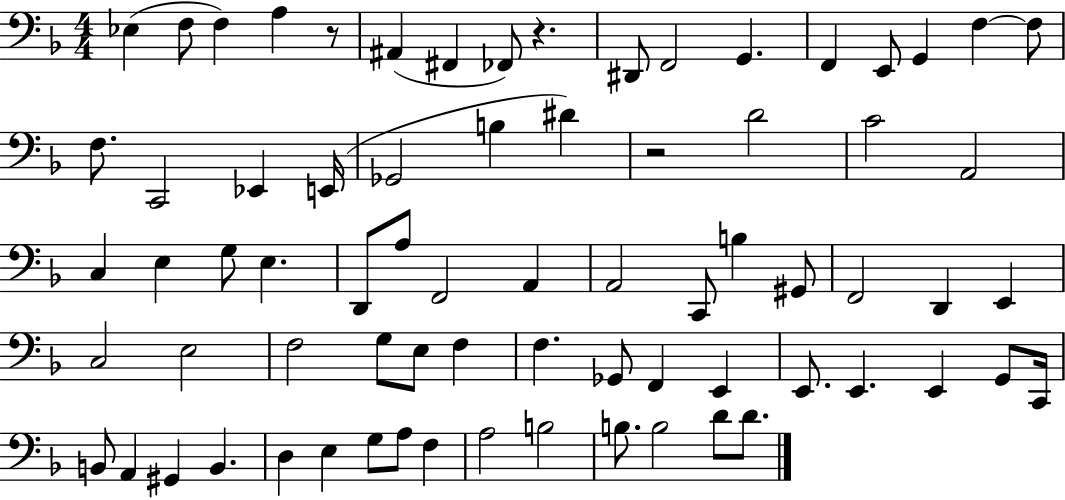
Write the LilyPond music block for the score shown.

{
  \clef bass
  \numericTimeSignature
  \time 4/4
  \key f \major
  ees4( f8 f4) a4 r8 | ais,4( fis,4 fes,8) r4. | dis,8 f,2 g,4. | f,4 e,8 g,4 f4~ f8 | \break f8. c,2 ees,4 e,16( | ges,2 b4 dis'4) | r2 d'2 | c'2 a,2 | \break c4 e4 g8 e4. | d,8 a8 f,2 a,4 | a,2 c,8 b4 gis,8 | f,2 d,4 e,4 | \break c2 e2 | f2 g8 e8 f4 | f4. ges,8 f,4 e,4 | e,8. e,4. e,4 g,8 c,16 | \break b,8 a,4 gis,4 b,4. | d4 e4 g8 a8 f4 | a2 b2 | b8. b2 d'8 d'8. | \break \bar "|."
}